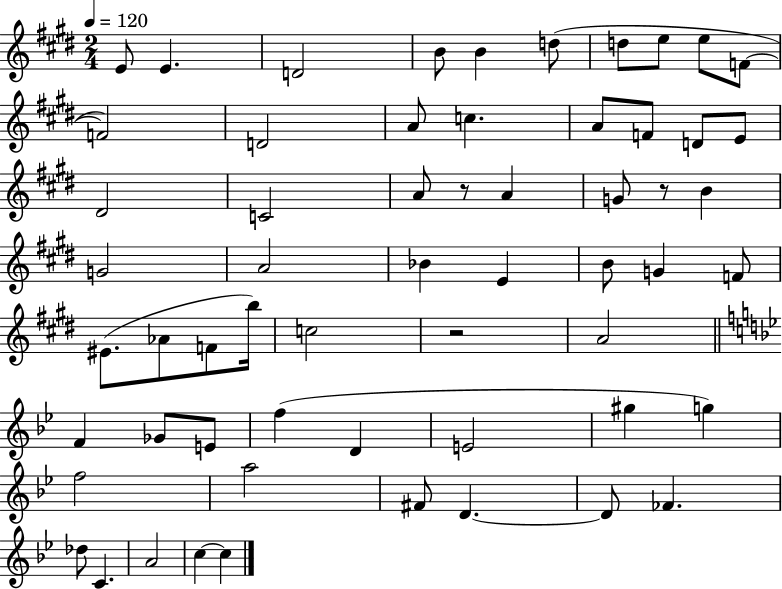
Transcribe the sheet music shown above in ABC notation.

X:1
T:
M:2/4
L:1/8
Q:1/4=120
K:E
E E3 | =D4 | B B2 (=d | =d e e =F- |
=F4) | =D4 | A =c3 | A =F =D E |
D4 | =C4 | A z A2 | =G z B2 |
=G4 | A4 | _B2 E2 | B =G2 =F |
(^E3/2 _A =F b/2) | =c4 | z4 | A4 ||
K:Gm
F2 _G =E | (f2 D2 | =E4 | ^g2 =g2) |
f4 | a4 | ^F D3- | D _F3 |
_d C3 | A4 | c2- c2 |]